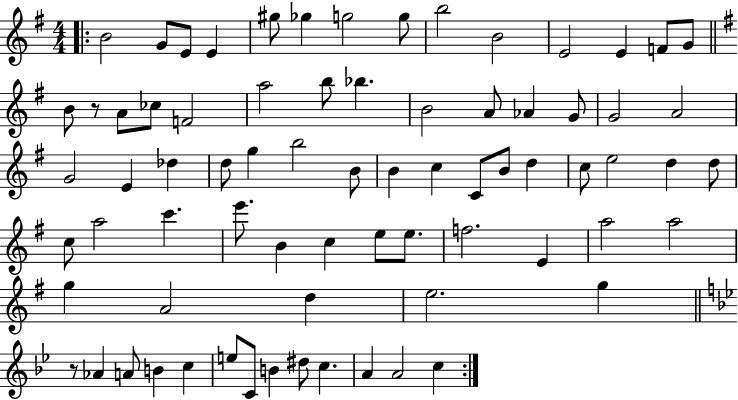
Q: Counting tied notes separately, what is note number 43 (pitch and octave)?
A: D5